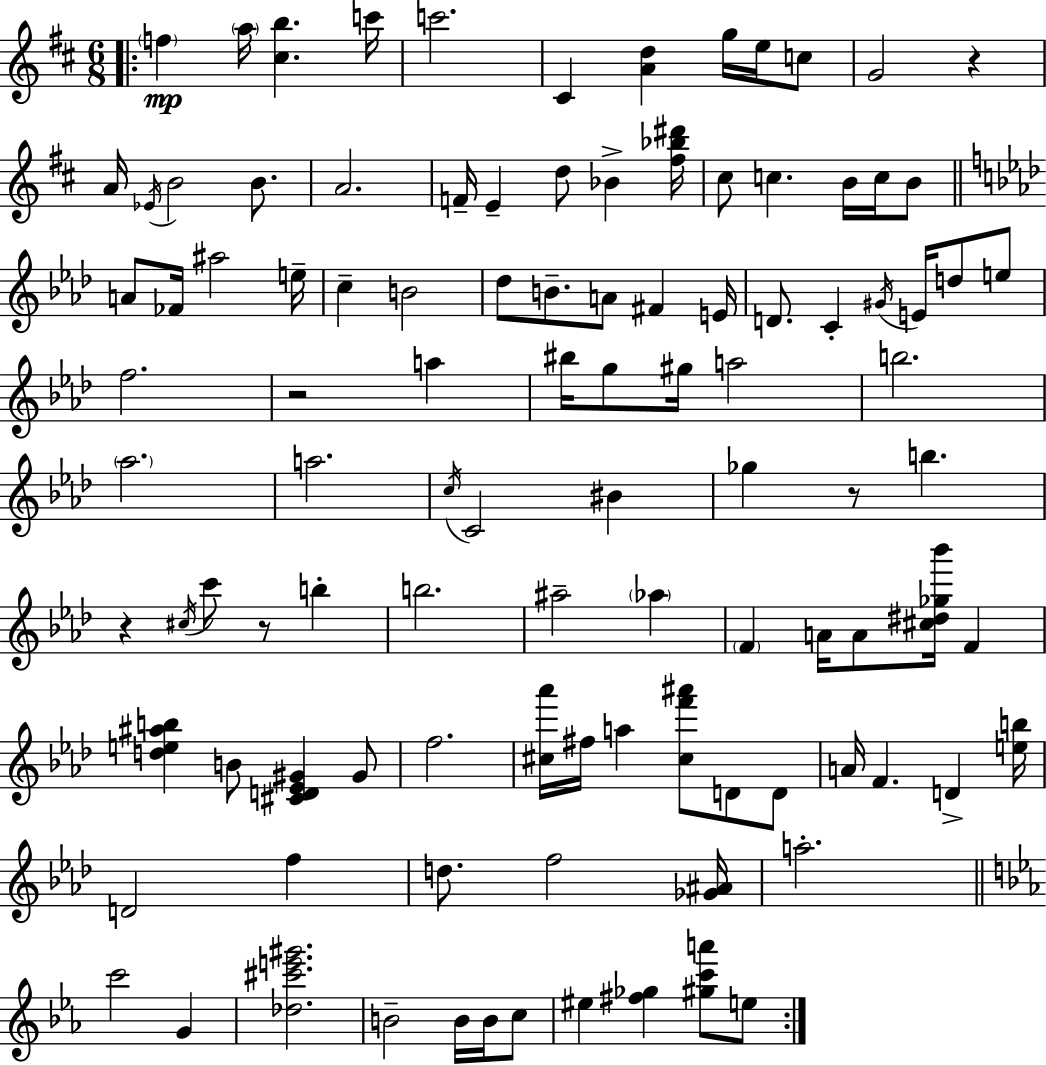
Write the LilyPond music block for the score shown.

{
  \clef treble
  \numericTimeSignature
  \time 6/8
  \key d \major
  \repeat volta 2 { \bar ".|:" \parenthesize f''4\mp \parenthesize a''16 <cis'' b''>4. c'''16 | c'''2. | cis'4 <a' d''>4 g''16 e''16 c''8 | g'2 r4 | \break a'16 \acciaccatura { ees'16 } b'2 b'8. | a'2. | f'16-- e'4-- d''8 bes'4-> <fis'' bes'' dis'''>16 | cis''8 c''4. b'16 c''16 b'8 | \break \bar "||" \break \key aes \major a'8 fes'16 ais''2 e''16-- | c''4-- b'2 | des''8 b'8.-- a'8 fis'4 e'16 | d'8. c'4-. \acciaccatura { gis'16 } e'16 d''8 e''8 | \break f''2. | r2 a''4 | bis''16 g''8 gis''16 a''2 | b''2. | \break \parenthesize aes''2. | a''2. | \acciaccatura { c''16 } c'2 bis'4 | ges''4 r8 b''4. | \break r4 \acciaccatura { cis''16 } c'''8 r8 b''4-. | b''2. | ais''2-- \parenthesize aes''4 | \parenthesize f'4 a'16 a'8 <cis'' dis'' ges'' bes'''>16 f'4 | \break <d'' e'' ais'' b''>4 b'8 <cis' d' ees' gis'>4 gis'8 | f''2. | <cis'' aes'''>16 fis''16 a''4 <cis'' f''' ais'''>8 d'8 d'8 | a'16 f'4. d'4-> <e'' b''>16 | \break d'2 f''4 | d''8. f''2 <ges' ais'>16 | a''2.-. | \bar "||" \break \key ees \major c'''2 g'4 | <des'' cis''' e''' gis'''>2. | b'2-- b'16 b'16 c''8 | eis''4 <fis'' ges''>4 <gis'' c''' a'''>8 e''8 | \break }
}